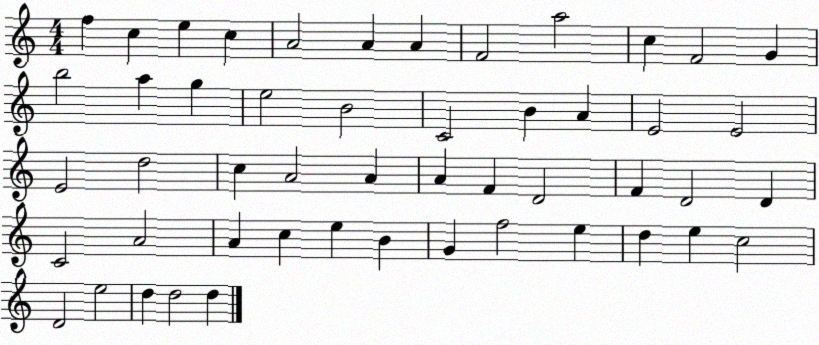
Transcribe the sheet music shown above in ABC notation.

X:1
T:
M:4/4
L:1/8
K:C
f2 c2 e2 c2 | A4 A2 A2 | F4 a4 | c2 F4 G2 |
b4 a2 g2 | e4 B4 | C4 B2 A2 | E4 E4 |
E4 d4 | c2 A4 A2 | A2 F2 D4 | F2 D4 D2 |
C4 A4 | A2 c2 e2 B2 | G2 f4 e2 | d2 e2 c4 |
D4 e4 | d2 d4 d2 |]